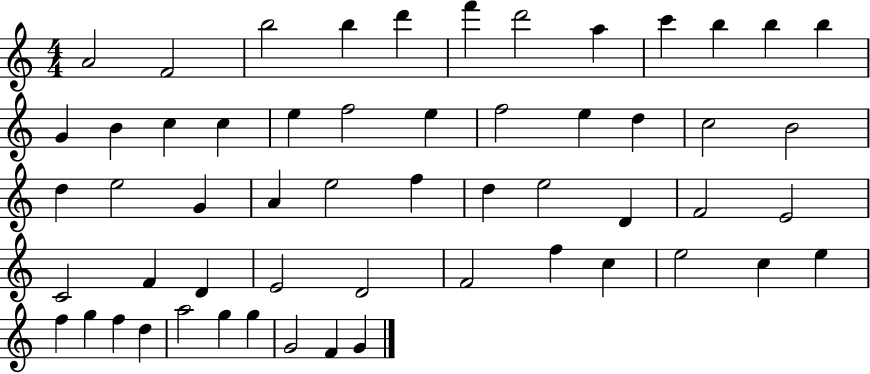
X:1
T:
M:4/4
L:1/8
K:C
A4 F4 | b4 b2 d'2 | f'2 d'4 a2 | c'2 b2 b2 b2 |
G2 B2 c2 c2 | e2 f4 e2 | f4 e2 d2 | c4 B4 |
d2 e4 G2 | A2 e4 f2 | d2 e4 D2 | F4 E4 |
C4 F2 D2 | E4 D4 | F4 f2 c2 | e4 c2 e2 |
f2 g2 f2 d2 | a4 g2 g2 | G4 F2 G2 |]